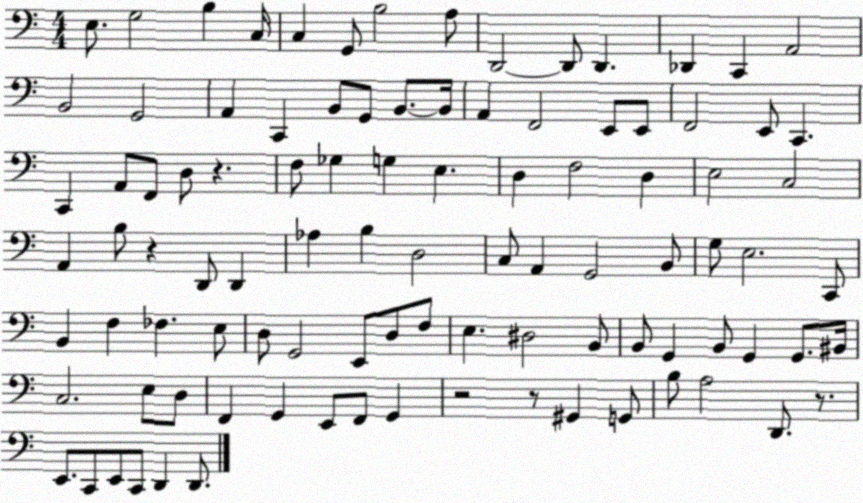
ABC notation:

X:1
T:
M:4/4
L:1/8
K:C clef=bass
E,3/2 G,4 B,2 C,/2 | C,2 G,, B,4 A, | D,,4- D,, D,,3 | _D,,2 C,,2 A,,4 |
B,,4 G,,4 | A,,2 C,,2 B,, G,, B,,3/2- B,,/2 | A,,2 F,,4 E,, E,, | F,,4 E,, C,,3 |
C,,2 A,, F,, D, z3 | F, _G,2 =G,2 E,3 | D,2 F,4 D,2 | E,4 C,4 |
A,,2 B, z2 D,, D,,2 | _A,2 B,2 D,4 | C, A,,2 G,,4 B,, | G, E,6 C,, |
B,,2 F,2 _F,3 E, | D, G,,4 E,, D, F, | E,3 ^D,4 B,, | B,, G,,2 B,, G,,2 G,,3/2 ^B,,/2 |
C,6 E, D, | F,,2 G,,2 E,, F,, G,,2 | z4 z ^G,,2 =G,, | B, A,4 D,,3/2 z3/2 |
E,,3/2 C,, E,, C,, D,,2 D,,3/2 |]